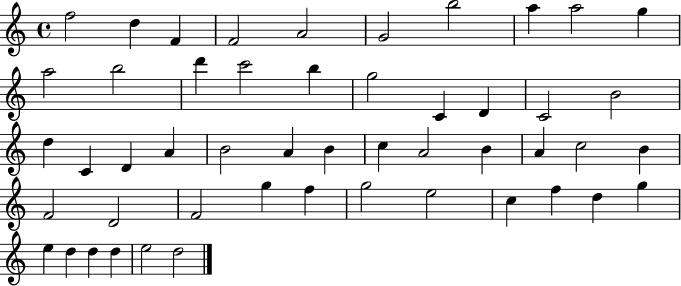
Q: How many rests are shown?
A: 0